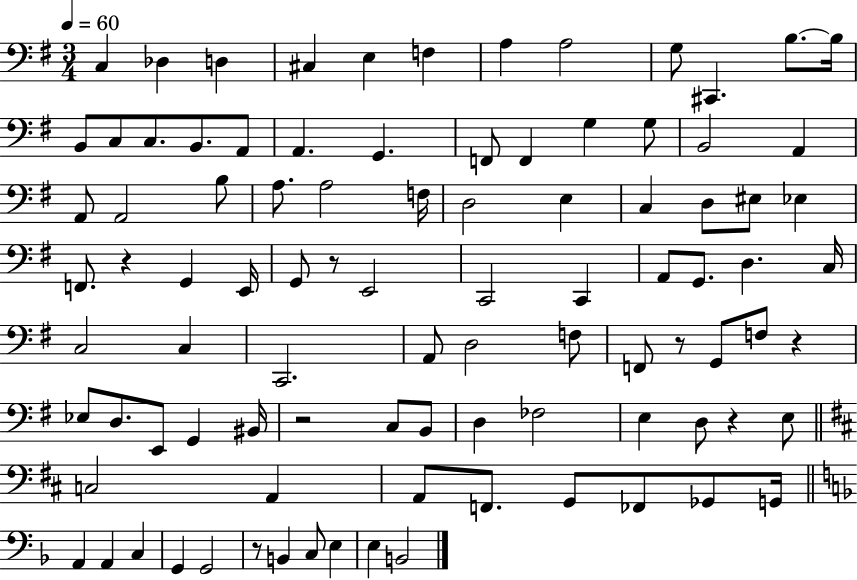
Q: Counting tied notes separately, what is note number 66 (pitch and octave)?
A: Fb3